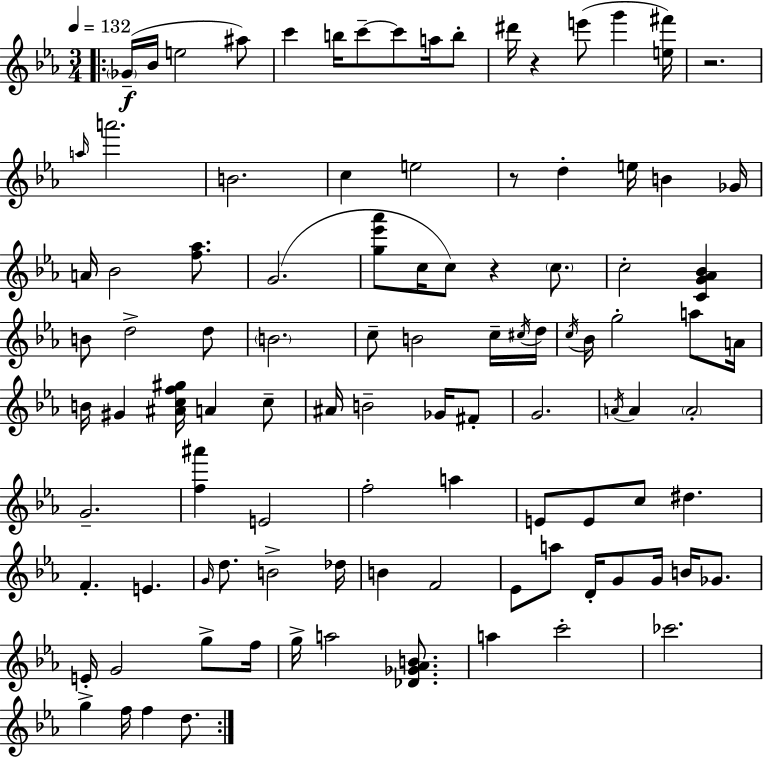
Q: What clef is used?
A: treble